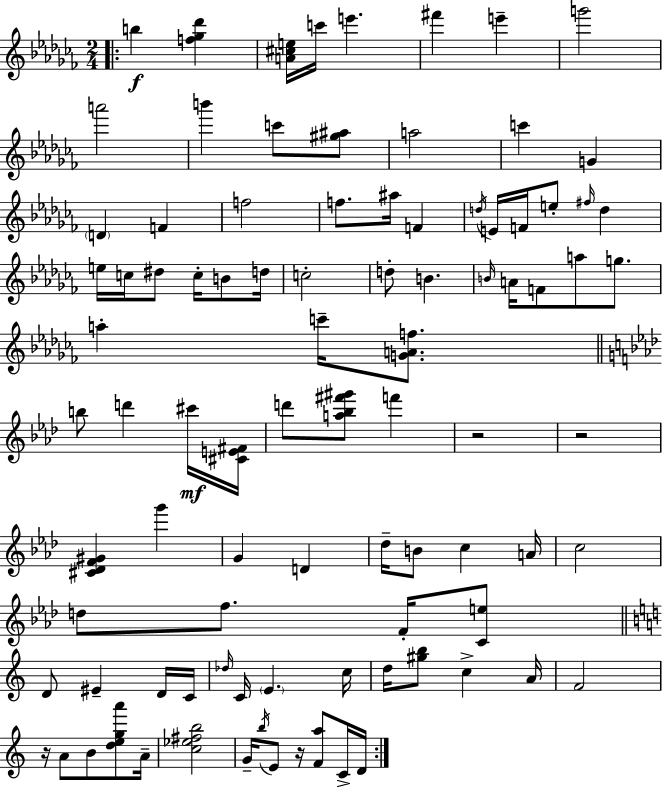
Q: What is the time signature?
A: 2/4